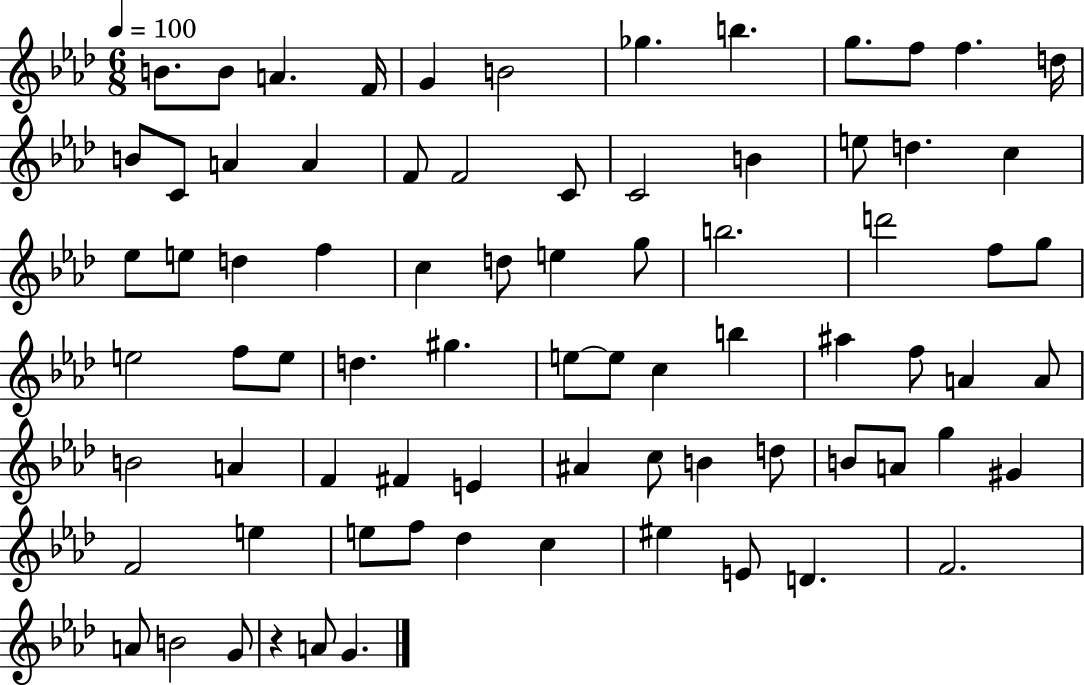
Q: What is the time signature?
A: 6/8